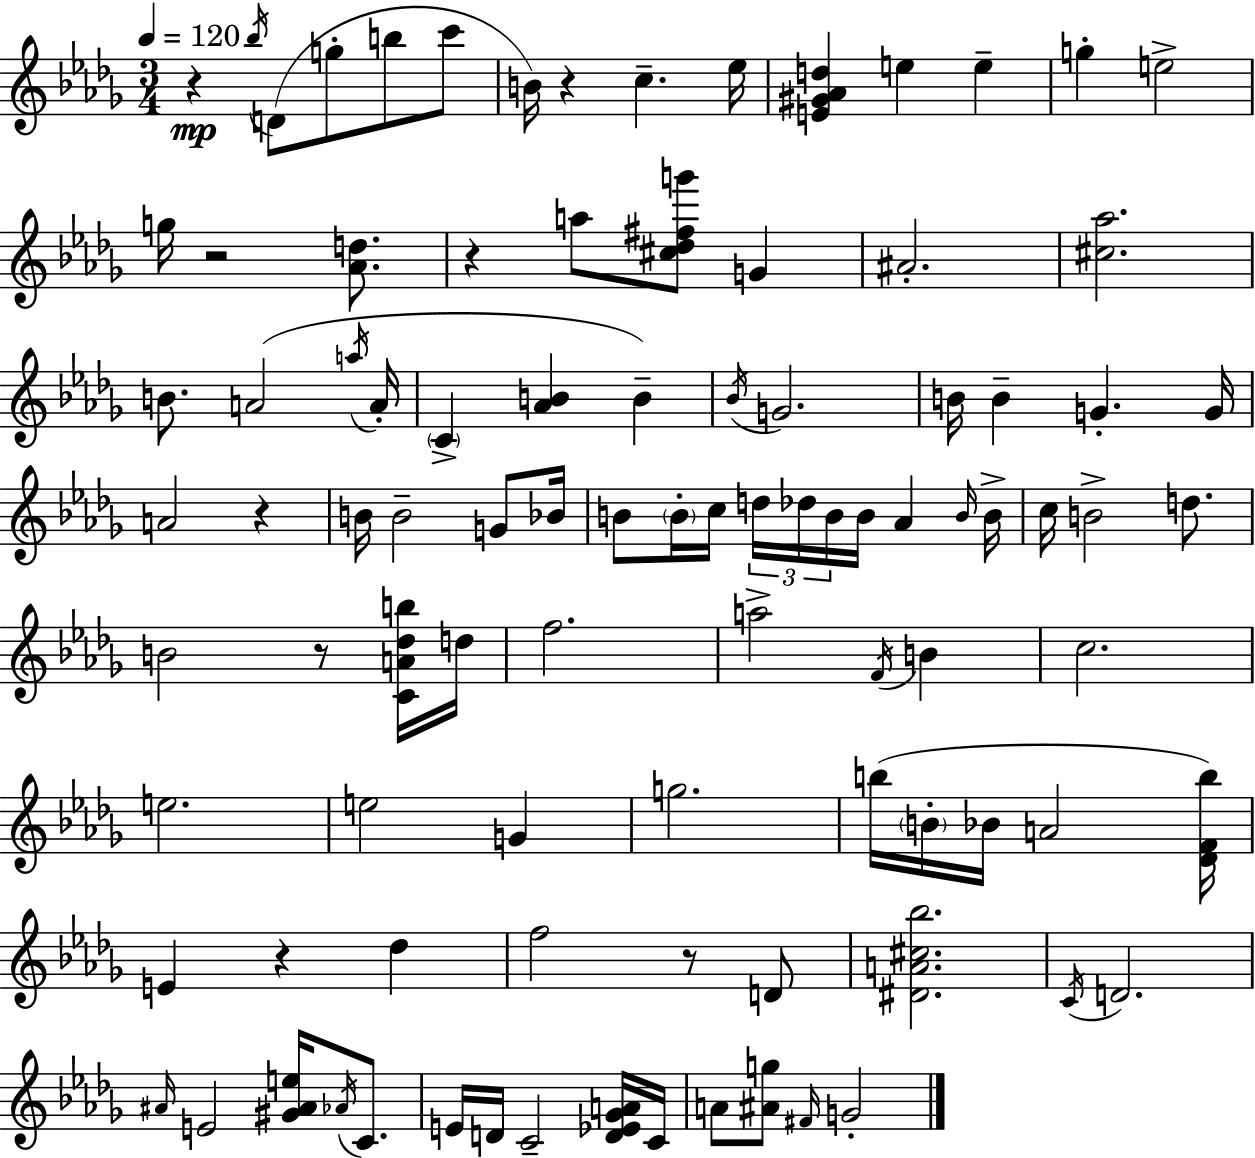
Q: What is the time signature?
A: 3/4